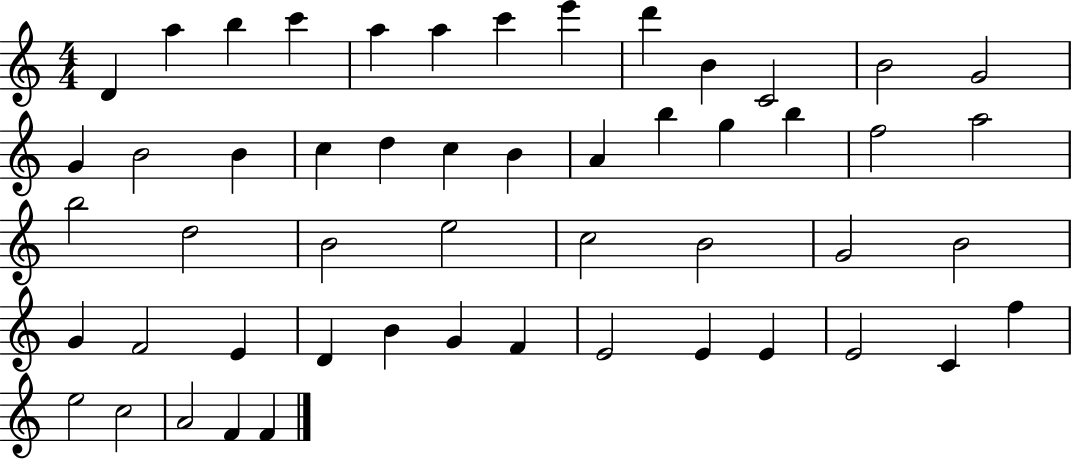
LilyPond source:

{
  \clef treble
  \numericTimeSignature
  \time 4/4
  \key c \major
  d'4 a''4 b''4 c'''4 | a''4 a''4 c'''4 e'''4 | d'''4 b'4 c'2 | b'2 g'2 | \break g'4 b'2 b'4 | c''4 d''4 c''4 b'4 | a'4 b''4 g''4 b''4 | f''2 a''2 | \break b''2 d''2 | b'2 e''2 | c''2 b'2 | g'2 b'2 | \break g'4 f'2 e'4 | d'4 b'4 g'4 f'4 | e'2 e'4 e'4 | e'2 c'4 f''4 | \break e''2 c''2 | a'2 f'4 f'4 | \bar "|."
}